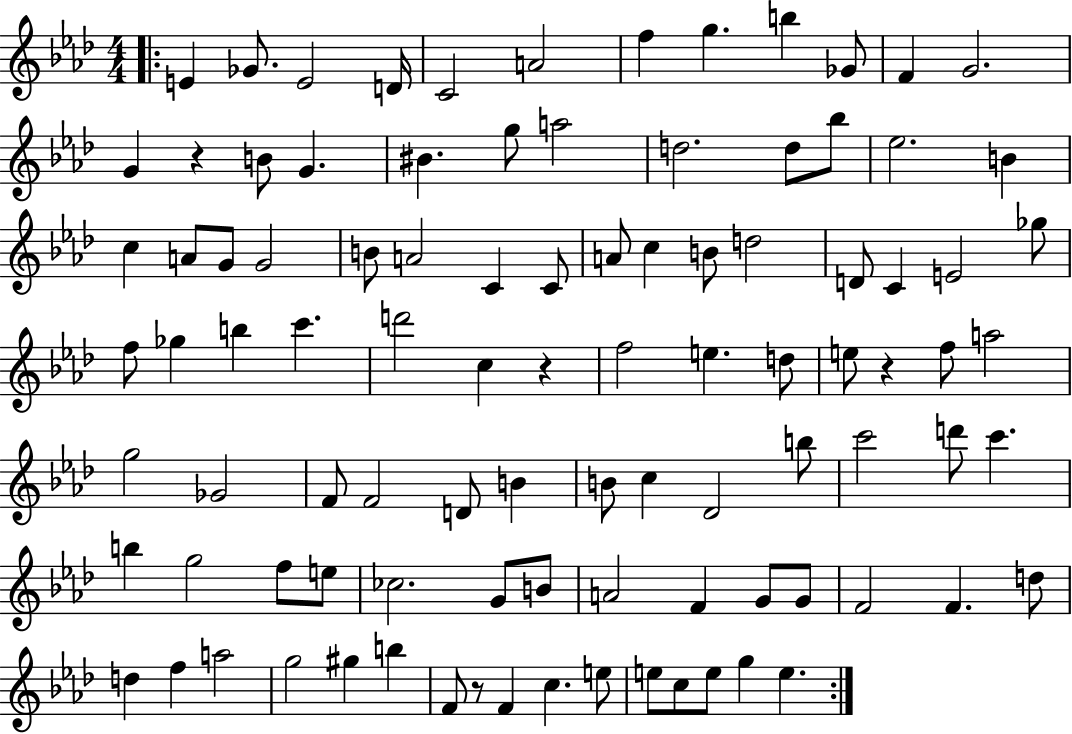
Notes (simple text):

E4/q Gb4/e. E4/h D4/s C4/h A4/h F5/q G5/q. B5/q Gb4/e F4/q G4/h. G4/q R/q B4/e G4/q. B#4/q. G5/e A5/h D5/h. D5/e Bb5/e Eb5/h. B4/q C5/q A4/e G4/e G4/h B4/e A4/h C4/q C4/e A4/e C5/q B4/e D5/h D4/e C4/q E4/h Gb5/e F5/e Gb5/q B5/q C6/q. D6/h C5/q R/q F5/h E5/q. D5/e E5/e R/q F5/e A5/h G5/h Gb4/h F4/e F4/h D4/e B4/q B4/e C5/q Db4/h B5/e C6/h D6/e C6/q. B5/q G5/h F5/e E5/e Cb5/h. G4/e B4/e A4/h F4/q G4/e G4/e F4/h F4/q. D5/e D5/q F5/q A5/h G5/h G#5/q B5/q F4/e R/e F4/q C5/q. E5/e E5/e C5/e E5/e G5/q E5/q.